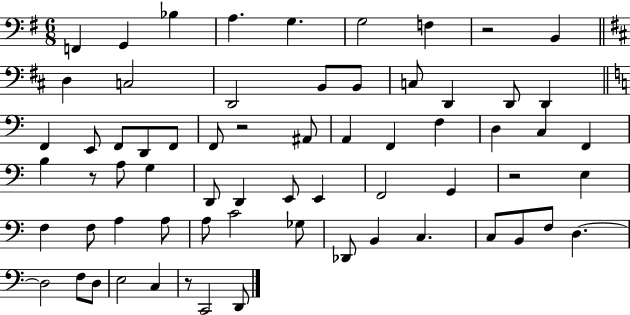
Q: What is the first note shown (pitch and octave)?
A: F2